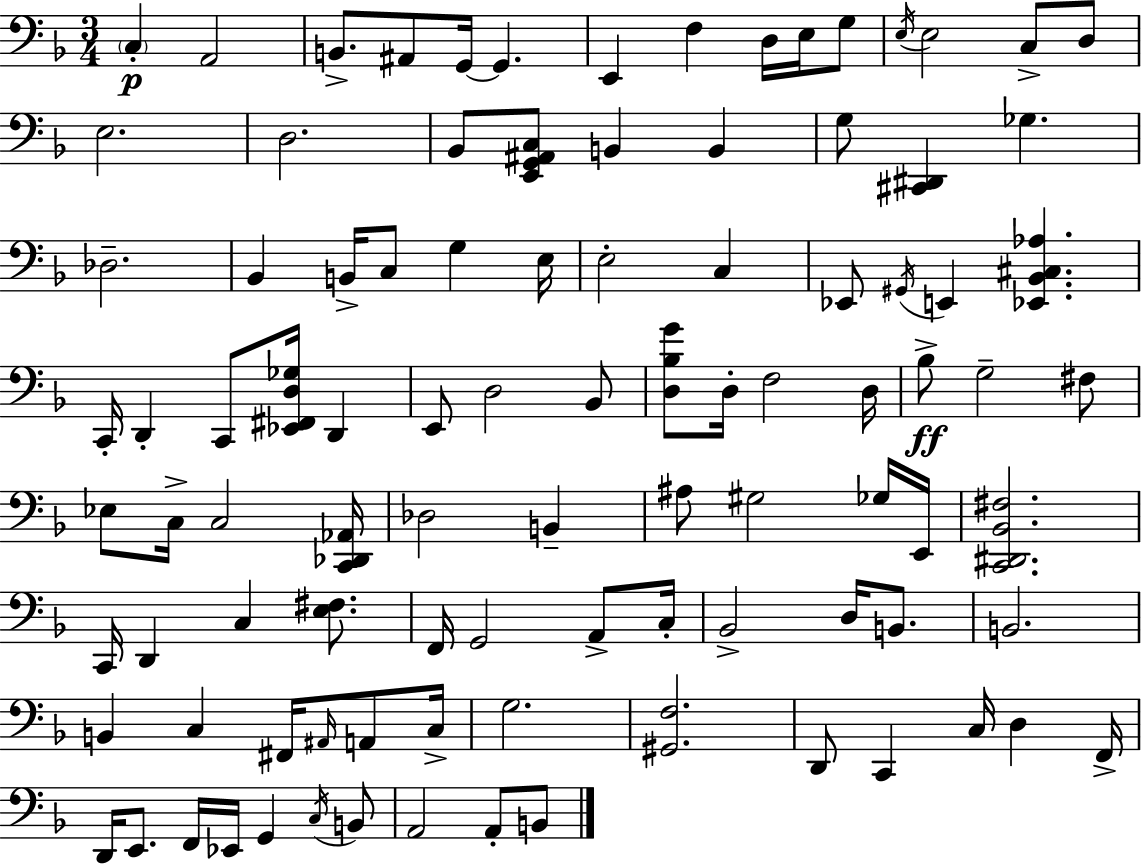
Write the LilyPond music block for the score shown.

{
  \clef bass
  \numericTimeSignature
  \time 3/4
  \key d \minor
  \parenthesize c4-.\p a,2 | b,8.-> ais,8 g,16~ g,4. | e,4 f4 d16 e16 g8 | \acciaccatura { e16 } e2 c8-> d8 | \break e2. | d2. | bes,8 <e, g, ais, c>8 b,4 b,4 | g8 <cis, dis,>4 ges4. | \break des2.-- | bes,4 b,16-> c8 g4 e16 | e2-. c4 | ees,8 \acciaccatura { gis,16 } e,4 <ees, bes, cis aes>4. | \break c,16-. d,4-. c,8 <ees, fis, d ges>16 d,4 | e,8 d2 bes,8 | <d bes g'>8 d16-. f2 d16 | bes8->\ff g2-- fis8 | \break ees8 c16-> c2 <c, des, aes,>16 | des2 b,4-- | ais8 gis2 ges16 e,16 | <c, dis, bes, fis>2. | \break c,16 d,4 c4 <e fis>8. | f,16 g,2 a,8-> c16-. | bes,2-> d16 b,8. | b,2. | \break b,4 c4 fis,16 \grace { ais,16 } a,8 c16-> | g2. | <gis, f>2. | d,8 c,4 c16 d4 f,16-> | \break d,16 e,8. f,16 ees,16 g,4 \acciaccatura { c16 } b,8 | a,2 a,8-. b,8 | \bar "|."
}